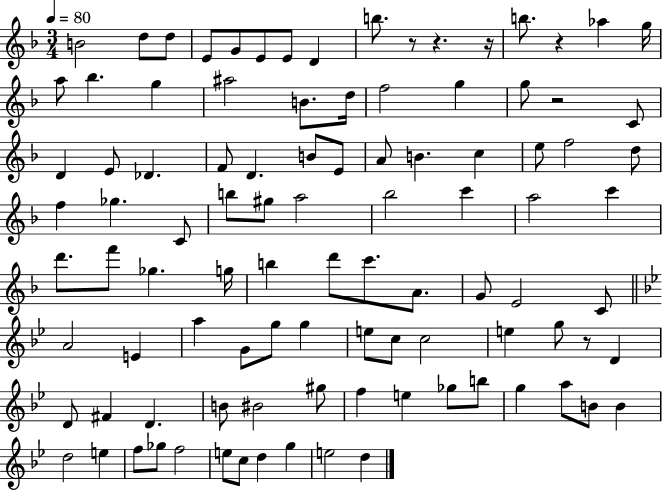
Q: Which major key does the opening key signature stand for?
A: F major